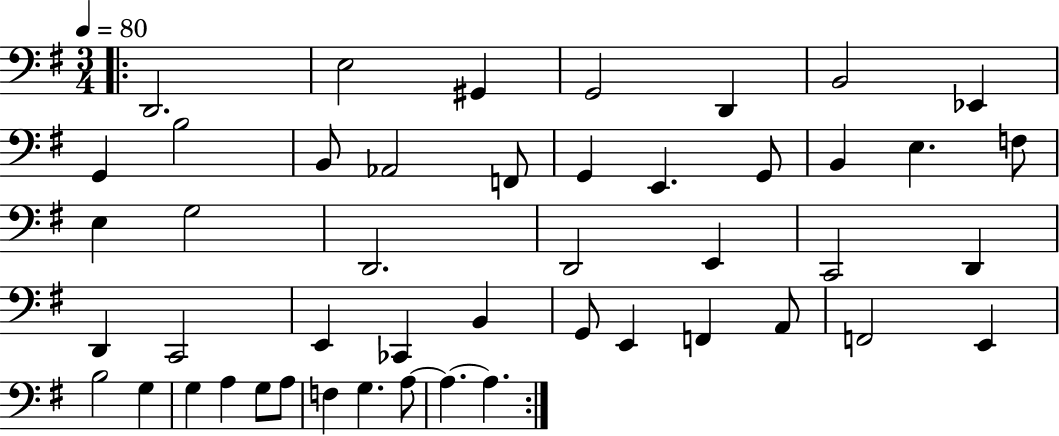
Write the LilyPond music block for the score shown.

{
  \clef bass
  \numericTimeSignature
  \time 3/4
  \key g \major
  \tempo 4 = 80
  \repeat volta 2 { \bar ".|:" d,2. | e2 gis,4 | g,2 d,4 | b,2 ees,4 | \break g,4 b2 | b,8 aes,2 f,8 | g,4 e,4. g,8 | b,4 e4. f8 | \break e4 g2 | d,2. | d,2 e,4 | c,2 d,4 | \break d,4 c,2 | e,4 ces,4 b,4 | g,8 e,4 f,4 a,8 | f,2 e,4 | \break b2 g4 | g4 a4 g8 a8 | f4 g4. a8~ | a4.~ a4. | \break }
}